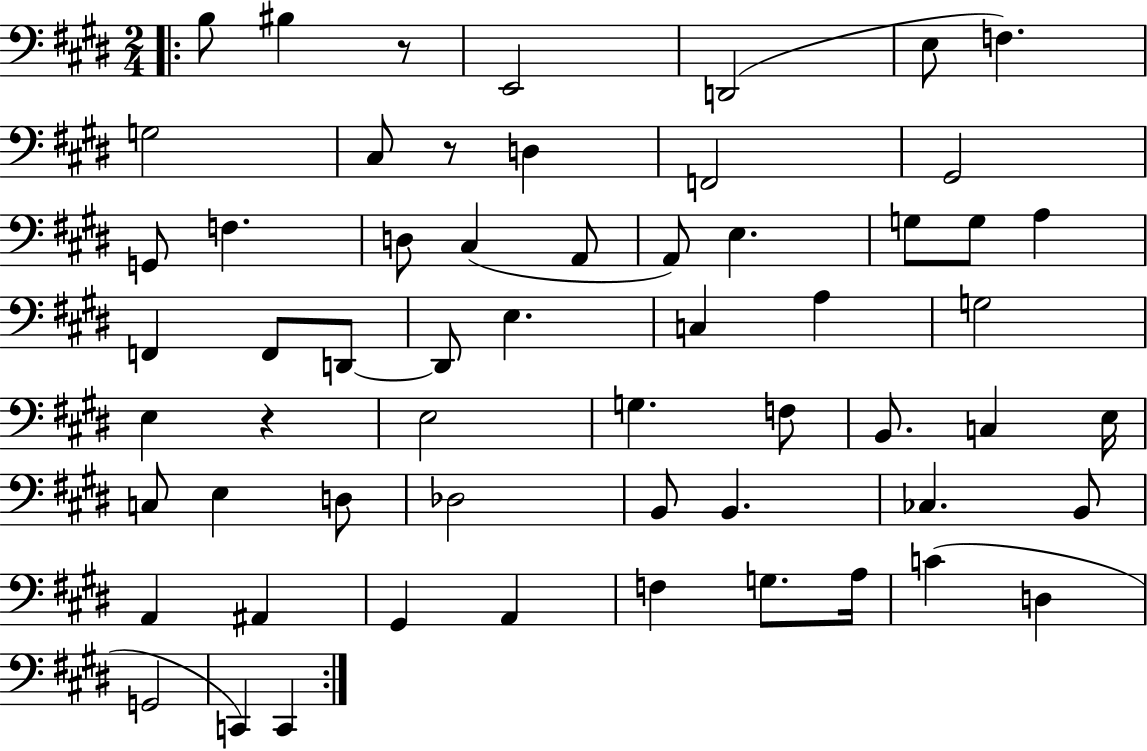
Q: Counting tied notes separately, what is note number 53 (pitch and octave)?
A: D3